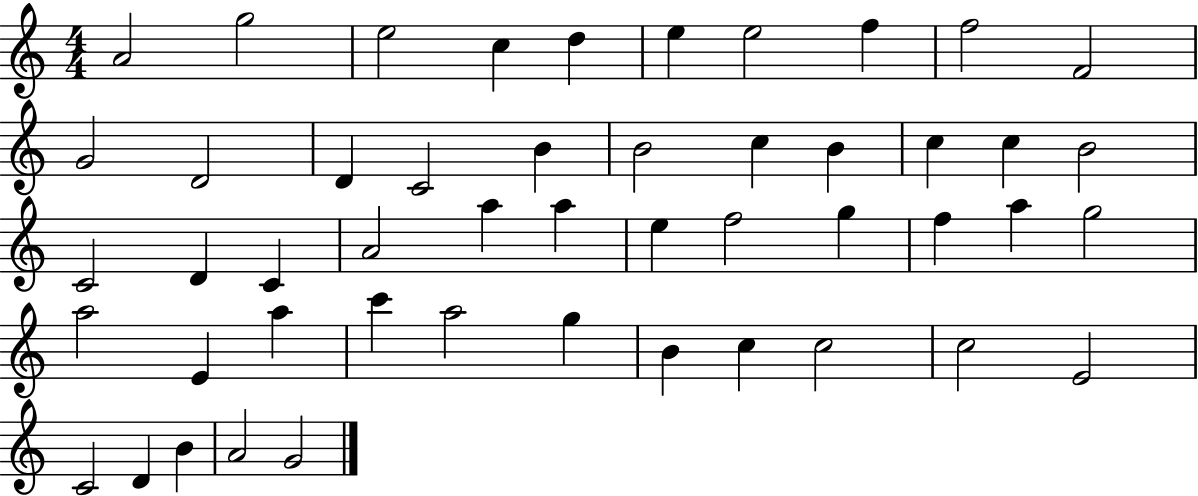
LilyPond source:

{
  \clef treble
  \numericTimeSignature
  \time 4/4
  \key c \major
  a'2 g''2 | e''2 c''4 d''4 | e''4 e''2 f''4 | f''2 f'2 | \break g'2 d'2 | d'4 c'2 b'4 | b'2 c''4 b'4 | c''4 c''4 b'2 | \break c'2 d'4 c'4 | a'2 a''4 a''4 | e''4 f''2 g''4 | f''4 a''4 g''2 | \break a''2 e'4 a''4 | c'''4 a''2 g''4 | b'4 c''4 c''2 | c''2 e'2 | \break c'2 d'4 b'4 | a'2 g'2 | \bar "|."
}